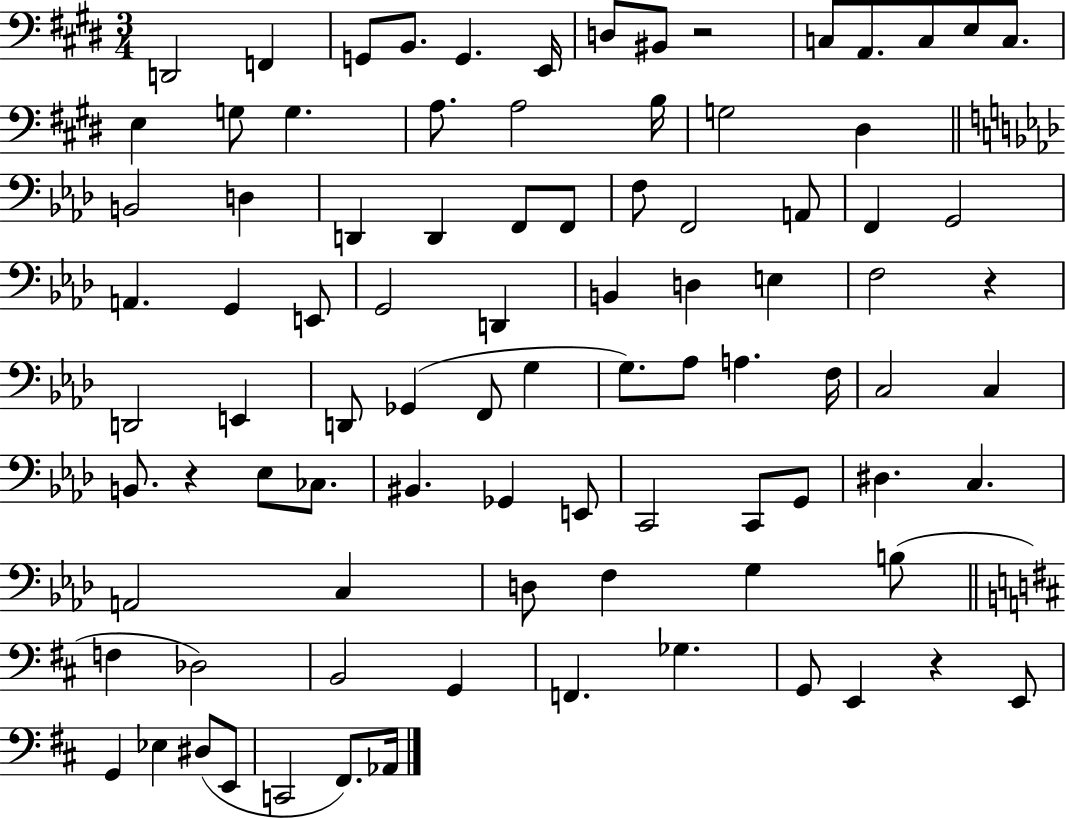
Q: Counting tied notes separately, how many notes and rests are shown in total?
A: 90